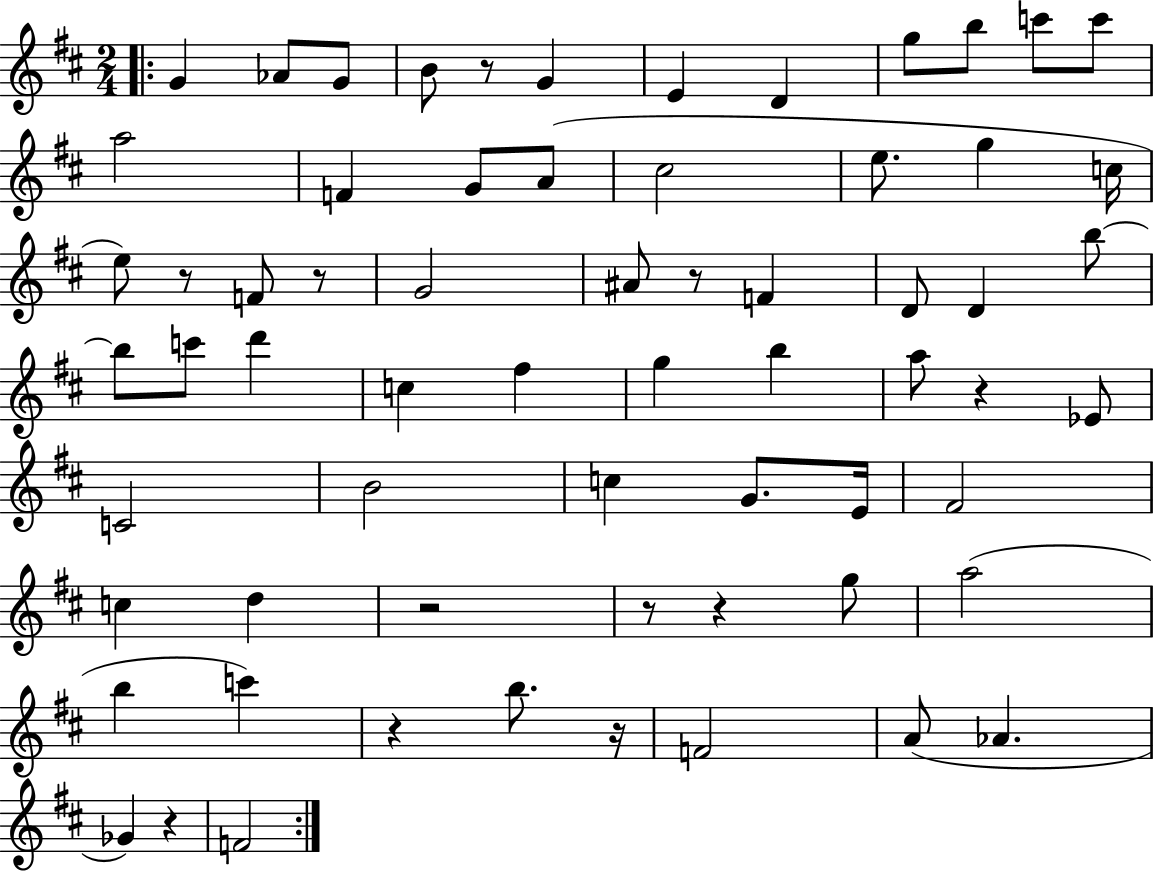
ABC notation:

X:1
T:
M:2/4
L:1/8
K:D
|: G2 _A G | B z G2 | E2 D2 | g b =c' =c' |
a4 | =F2 G (A | c4 | e3/2 g2 =c/2 |
e) z =F z | G4 | ^A z =F2 | D D2 b- |
b =c' d'2 | =c2 f2 | g2 b2 | a z2 _E |
=C4 | B4 | =c2 G3/2 E/2 | F4 |
=c2 d2 | z4 | z z2 g | (a4 |
b2 =c'2) | z2 b3/2 z/2 | =F4 | (A _A3 |
_G2) z2 | =F4 :|